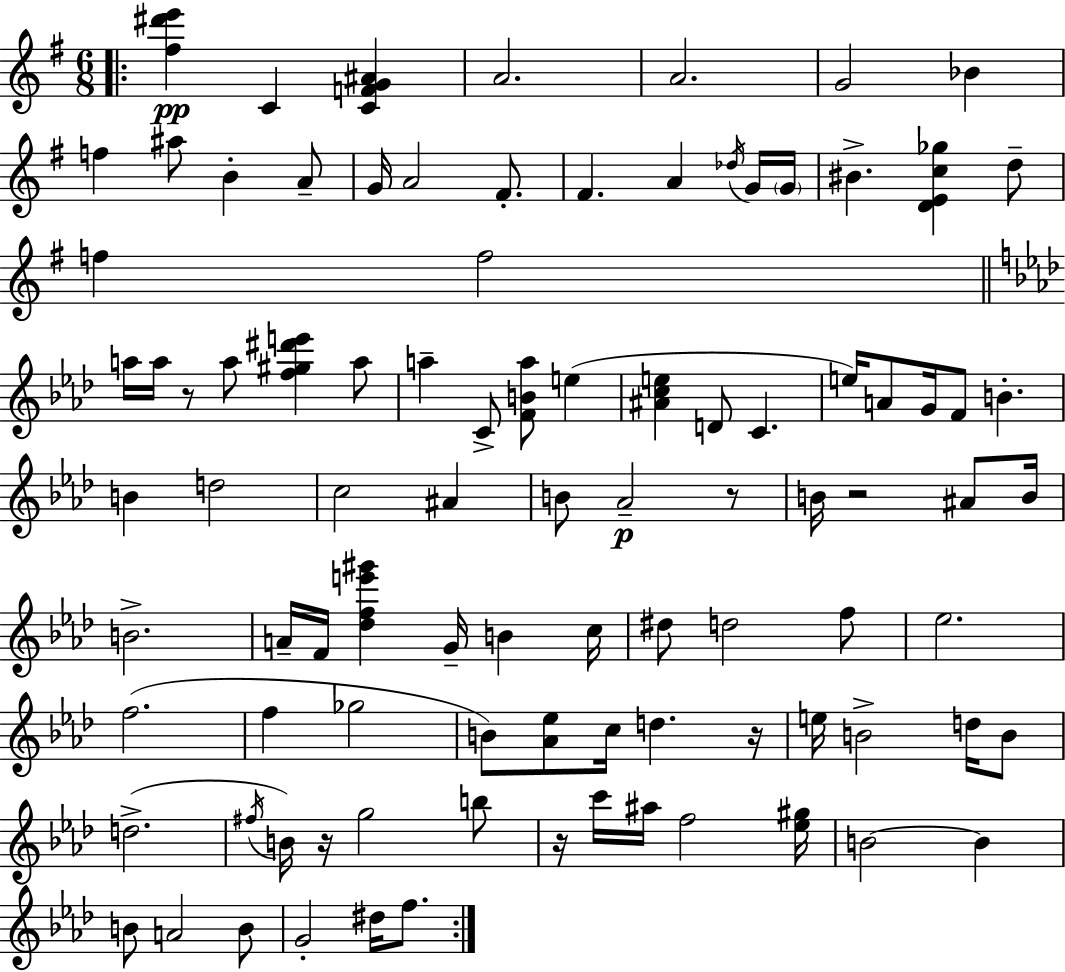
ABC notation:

X:1
T:
M:6/8
L:1/8
K:G
|: !pp![f^d'e']2 C2 [C=FG^A]2 | A6 | A6 | G4 _B2 |
=f2 ^a .B2 !tenuto!=A | G/2 A4 .F3/2 | F3 A2 {/_d/2} G/2 G/2 | !accent!^B3 [DEc_g]2 !tenuto!d |
=f2 =f4 ||
K:Ab
=a/2 =a/2 z =a [f^g^d'=e']2 =a | !tenuto!=a2 !accent!C [F=B=a] (=e2 | [^Ac=e]2 =D C3 | =e/2) =A G/2 F .=B3 |
=B2 =d4 | c4 ^A2 | =B !p!!tenuto!A4 z | =B/2 z4 ^A =B/2 |
!accent!=B6 | !tenuto!=A/2 F/2 [df=e'^g']2 !tenuto!=G/2 =B2 c/2 | ^d =d4 f | e6 |
(f6 | f2 _g4 | =B) [Ae] c/2 =d3 z/2 | =e/2 !accent!=B4 =d/2 =B |
(!accent!=d6 | {/^f/2} =B/2) z/2 g4 =b | z/2 c'/2 ^a/2 f4 [e^g]/2 | =B4- =B2 |
=B =A4 =B | .G4 ^d/2 f3/2 :|